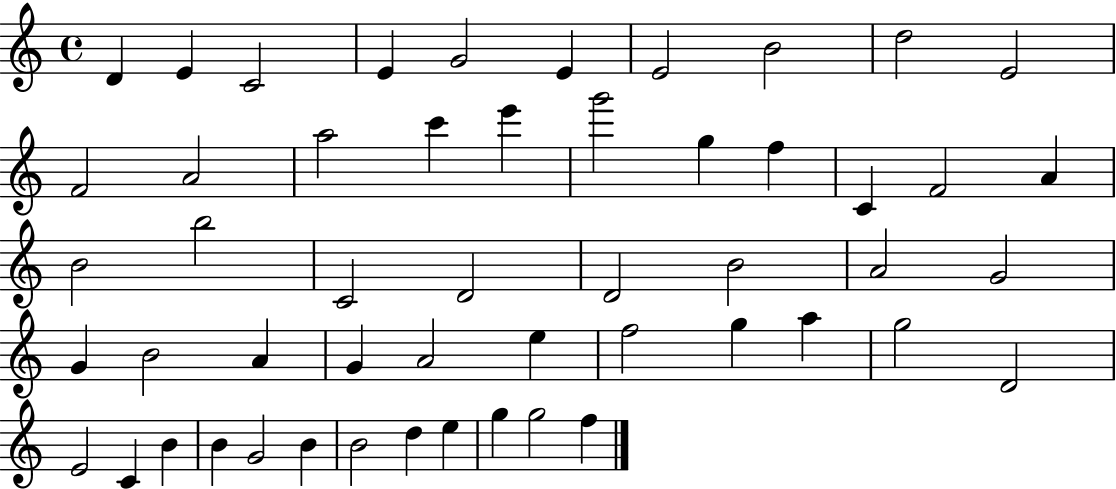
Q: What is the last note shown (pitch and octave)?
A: F5